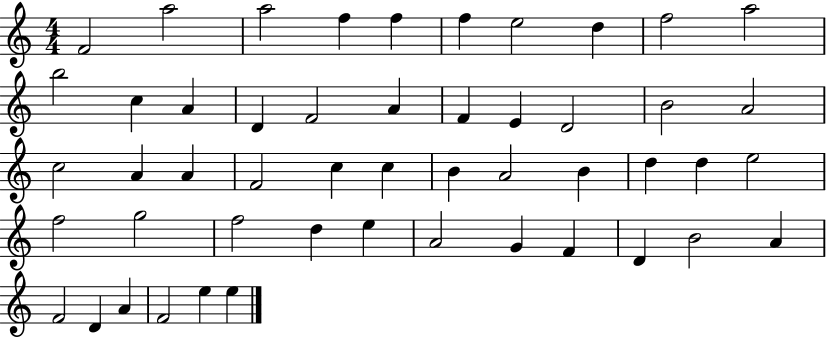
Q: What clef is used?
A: treble